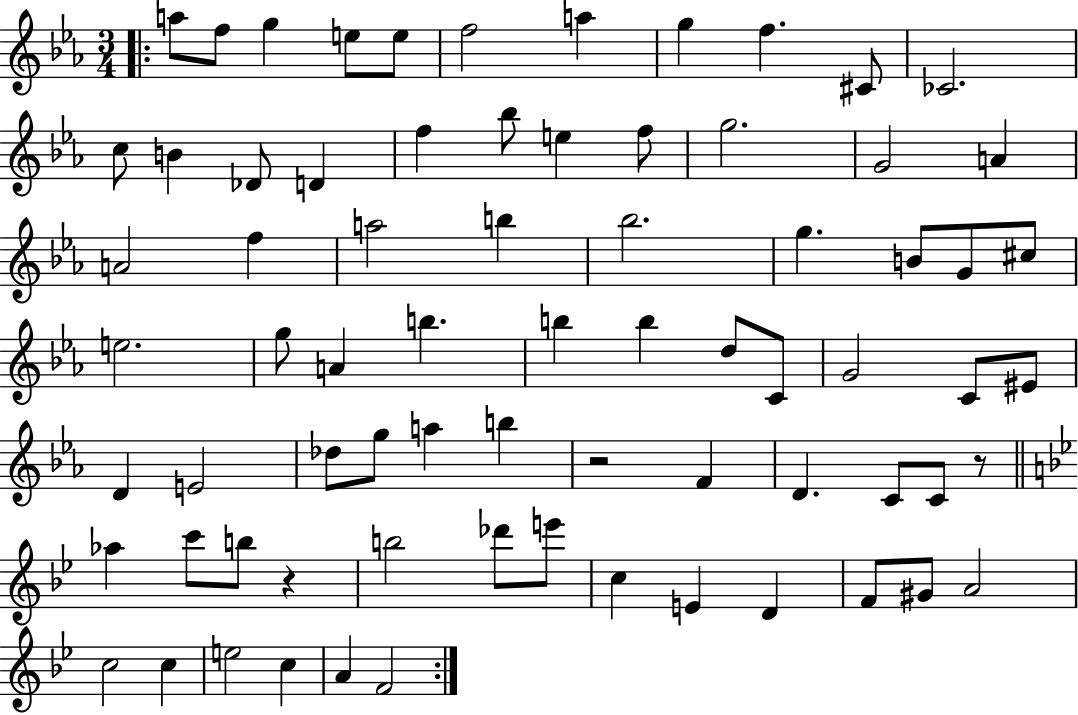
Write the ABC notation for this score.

X:1
T:
M:3/4
L:1/8
K:Eb
|: =a f g2 =e =e | f4 =a2 | g2 f3 ^C | _C6 |
c =B2 _D =D2 | f2 b =e2 f | g6 | G4 =A2 |
=A4 f2 | =a4 =b2 | b6 | g3 =B G ^c |
=e6 | g =A2 =b3 | =b2 =b2 d C | G4 C ^E |
D2 =E4 | _d g =a2 =b2 | z4 F2 | D3 C C z ||
K:Gm
_a2 c' =b z2 | =b4 _d' =e' | c2 =E2 D2 | F ^G A4 |
c4 c2 | =e4 c2 | A2 F4 :|